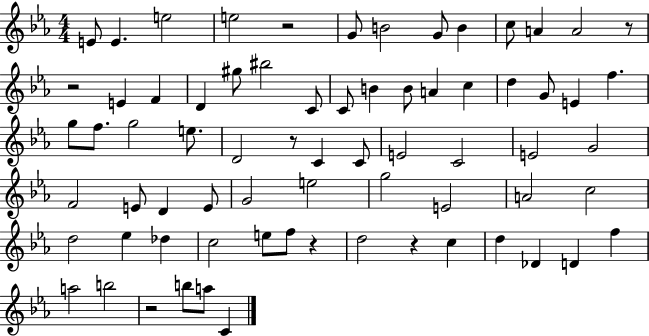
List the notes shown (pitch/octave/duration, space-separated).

E4/e E4/q. E5/h E5/h R/h G4/e B4/h G4/e B4/q C5/e A4/q A4/h R/e R/h E4/q F4/q D4/q G#5/e B#5/h C4/e C4/e B4/q B4/e A4/q C5/q D5/q G4/e E4/q F5/q. G5/e F5/e. G5/h E5/e. D4/h R/e C4/q C4/e E4/h C4/h E4/h G4/h F4/h E4/e D4/q E4/e G4/h E5/h G5/h E4/h A4/h C5/h D5/h Eb5/q Db5/q C5/h E5/e F5/e R/q D5/h R/q C5/q D5/q Db4/q D4/q F5/q A5/h B5/h R/h B5/e A5/e C4/q